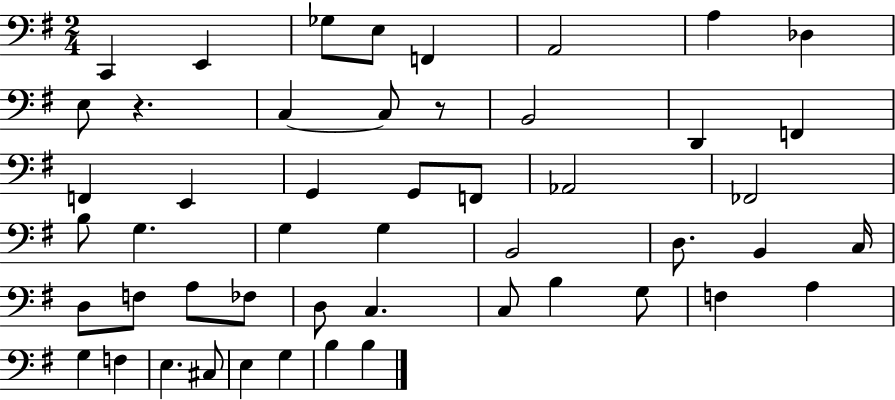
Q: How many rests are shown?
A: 2